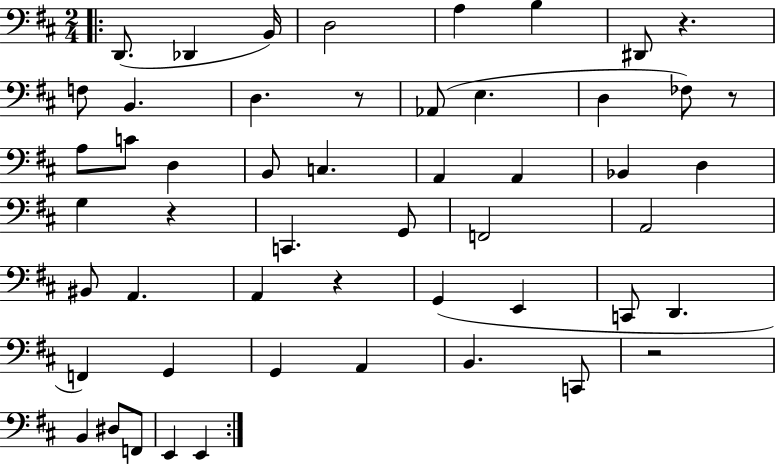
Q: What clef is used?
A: bass